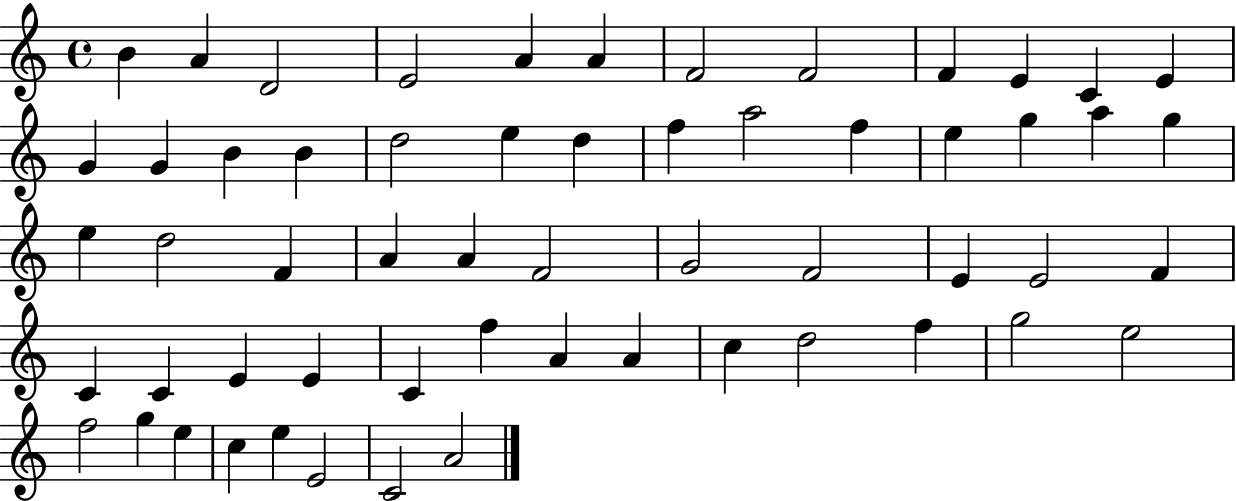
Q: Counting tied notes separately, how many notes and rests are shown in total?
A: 58